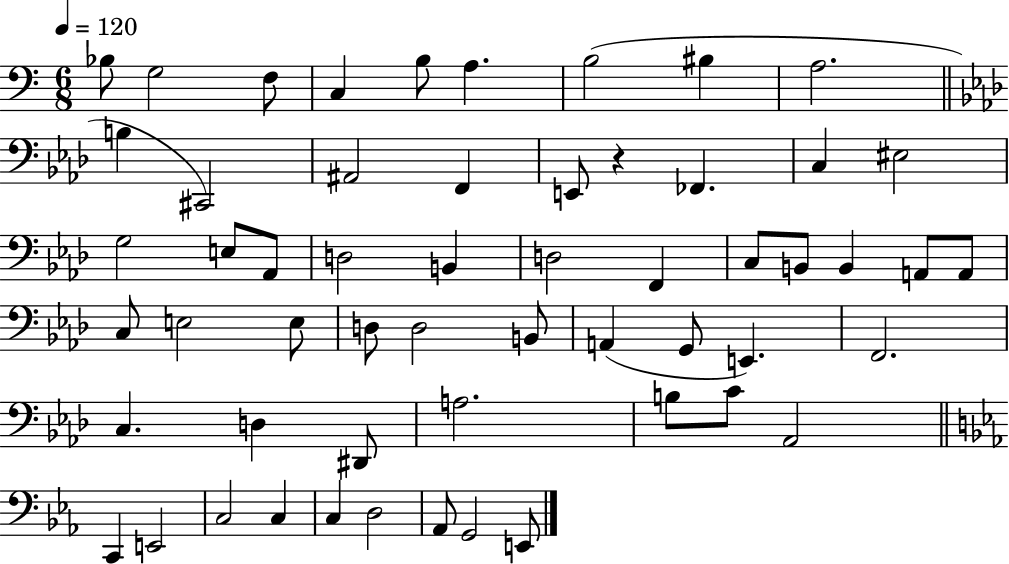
X:1
T:
M:6/8
L:1/8
Q:1/4=120
K:C clef=bass
_B, G,4 F, | C,2 B, A,3 | (B,4 ^B,2 | A,6 ||
K:Ab clef=bass
=B,2 ^C,,4) | ^A,,4 F,,2 | =E,, z2 _F,,3 | C,2 ^E,4 |
G,4 =E, A,, | =D,4 =B,,2 | =D,4 F,,2 | C, =B,, =B,,2 =A,, =A,, |
C, =E,4 =E, | =D, =D,4 =B,, | (=A,,2 G,, =E,,3) | F,,6 |
C,3 =D,2 ^D,, | =A,6 | =B, C A,,4 ||
K:Eb clef=bass
C,,2 =E,,4 | C,4 C,2 | C,2 D,4 | A,, G,,4 =E,, |]